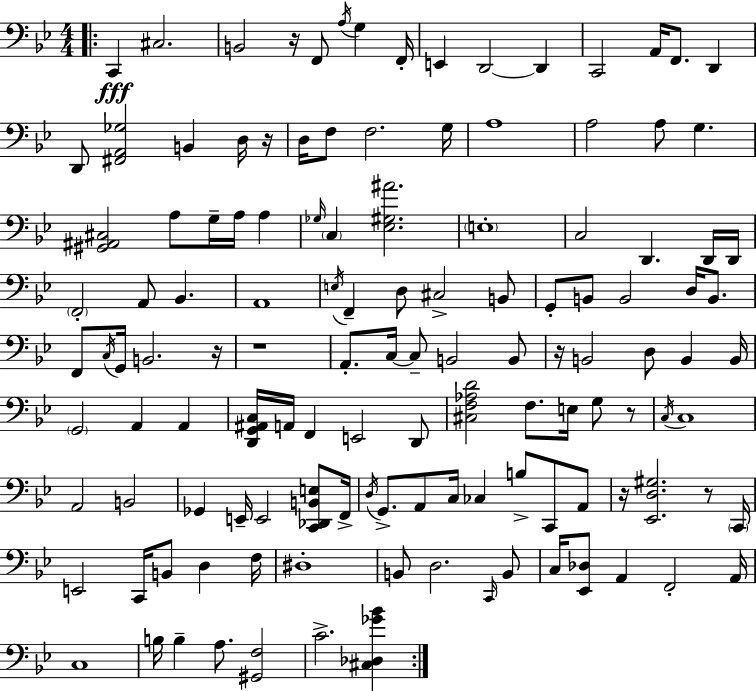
X:1
T:
M:4/4
L:1/8
K:Gm clef=bass
|: !fff!C,,2 ^C,6 | =B,,4 z/2 F,, {/A,/2} G,2 .F,,/2 | =E,,2 D,,4- D,,2 | C,,4 A,,/2 F,,3/2 D,,2 |
D,, [^F,,A,,_G,]4 =B,,2 D,/2 z/2 | D,/2 F, F,6 G,/2 | A,8 | A,4 A, G,3 |
[^G,,^A,,^C,]4 =A, !tenuto!=G,/2 =A,/2 =A,2 | {_G,/2} C,2 [E,^G,^A]6 | .=E,8 | C,4 D,,3 D,,/2 D,,/2 |
.F,,4 A,, B,,3 | A,,8 | {/=E,/2} !tenuto!F,,2 D, !accent!^C,4 =B,, | .G,, =B,, =B,,4 D,/2 =B,,3/2 |
F,, {/C,/2} G,,/2 =B,,6 z/2 | z8 | .A,,3/2 C,/2- !tenuto!C, =B,,4 =B,, | z/2 =B,,4 D, =B,,2 =B,,/2 |
G,,4 A,,2 A,,2 | [D,,G,,^A,,C,]/2 =A,,/2 F,,2 =E,,4 D,, | [^C,F,_A,D]4 F,3/2 =E,/2 G, z | {/C,/2} C,8 |
A,,4 =B,,4 | _G,,2 !tenuto!=E,,/2 =E,,4 [C,,_D,,=B,,=E,] !accent!F,,/2 | {/D,/2} !accent!G,,3/2 A,, C,/2 _C,2 !accent!=B, =C,, A,, | z/2 [E,,D,^G,]6 z C,,/2 |
=E,,4 C,,/2 =B,, D,2 F,/2 | .^D,8 | =B,, D,6 {C,,/2} =B,, | C,/2 [E,,_D,] A,,2 .F,,4 A,,/2 |
C,8 | =B,/2 !tenuto!=B,2 A,3/2 [^G,,F,]4 | !accent!C6 [^C,_D,_GB]2 :|